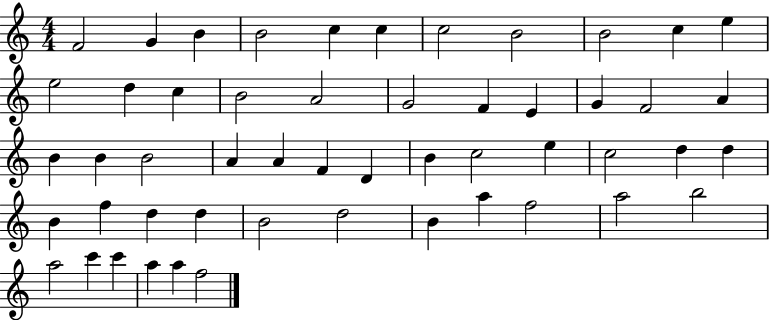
{
  \clef treble
  \numericTimeSignature
  \time 4/4
  \key c \major
  f'2 g'4 b'4 | b'2 c''4 c''4 | c''2 b'2 | b'2 c''4 e''4 | \break e''2 d''4 c''4 | b'2 a'2 | g'2 f'4 e'4 | g'4 f'2 a'4 | \break b'4 b'4 b'2 | a'4 a'4 f'4 d'4 | b'4 c''2 e''4 | c''2 d''4 d''4 | \break b'4 f''4 d''4 d''4 | b'2 d''2 | b'4 a''4 f''2 | a''2 b''2 | \break a''2 c'''4 c'''4 | a''4 a''4 f''2 | \bar "|."
}